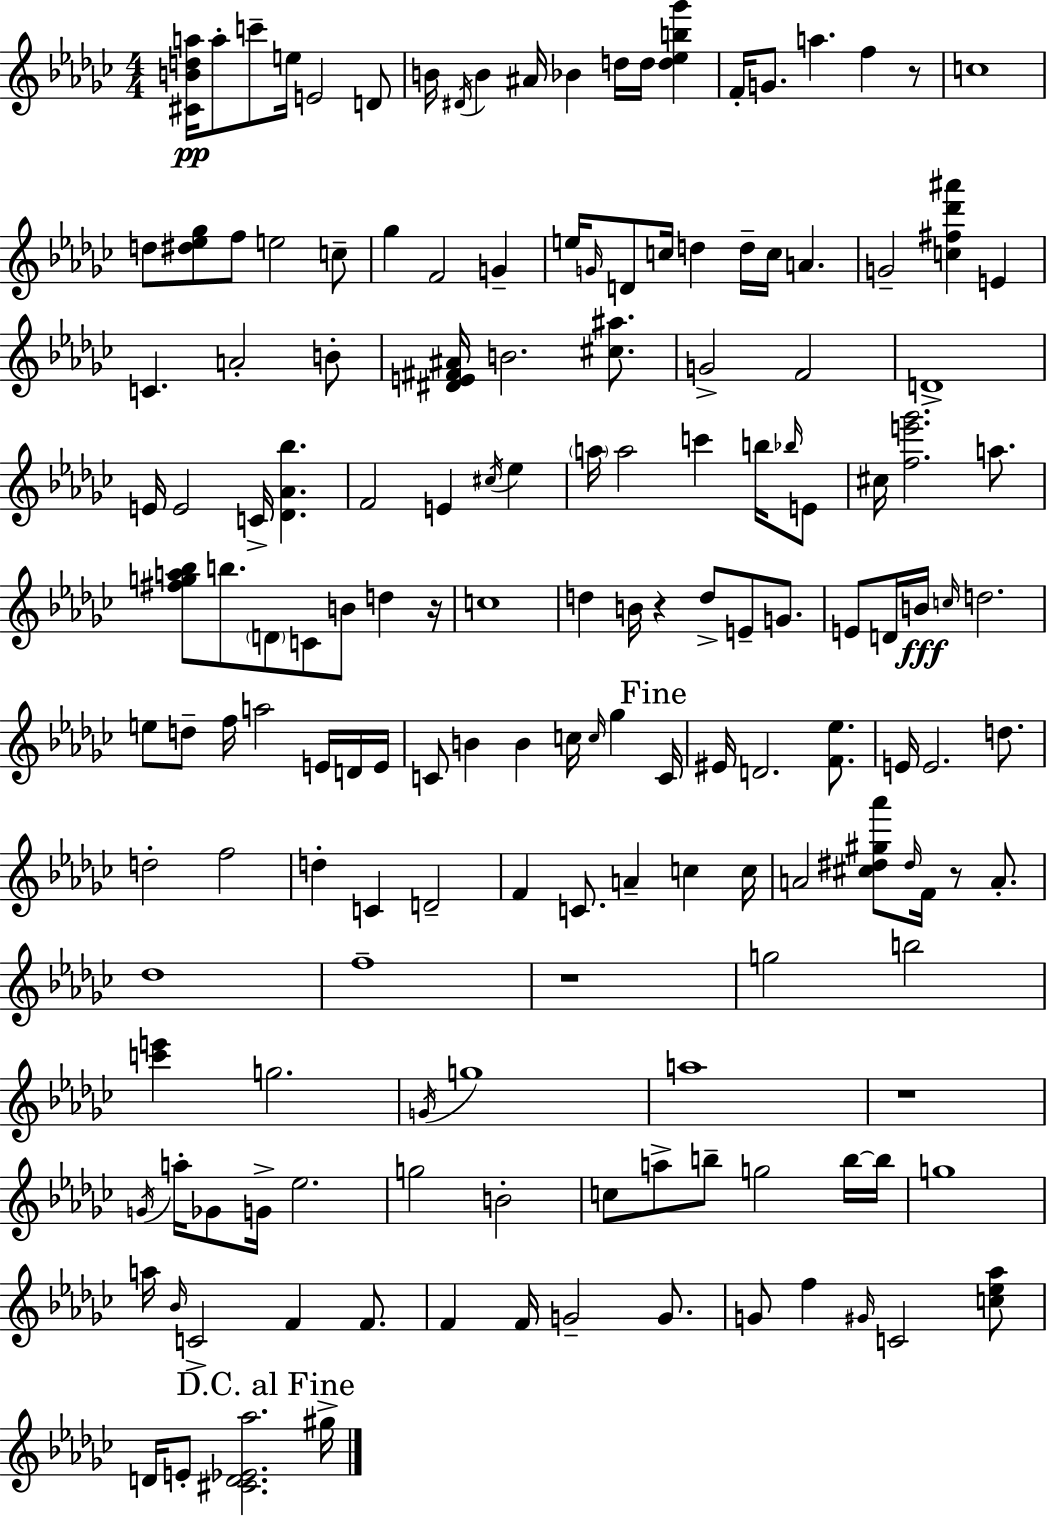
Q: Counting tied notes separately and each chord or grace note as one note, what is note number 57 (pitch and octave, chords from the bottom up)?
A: A5